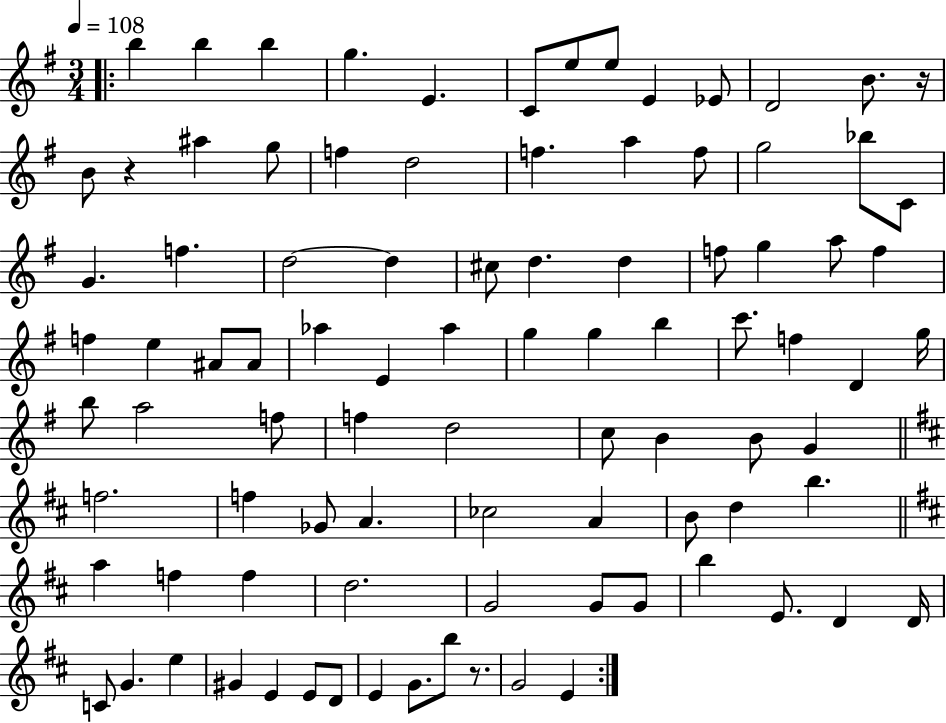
B5/q B5/q B5/q G5/q. E4/q. C4/e E5/e E5/e E4/q Eb4/e D4/h B4/e. R/s B4/e R/q A#5/q G5/e F5/q D5/h F5/q. A5/q F5/e G5/h Bb5/e C4/e G4/q. F5/q. D5/h D5/q C#5/e D5/q. D5/q F5/e G5/q A5/e F5/q F5/q E5/q A#4/e A#4/e Ab5/q E4/q Ab5/q G5/q G5/q B5/q C6/e. F5/q D4/q G5/s B5/e A5/h F5/e F5/q D5/h C5/e B4/q B4/e G4/q F5/h. F5/q Gb4/e A4/q. Cb5/h A4/q B4/e D5/q B5/q. A5/q F5/q F5/q D5/h. G4/h G4/e G4/e B5/q E4/e. D4/q D4/s C4/e G4/q. E5/q G#4/q E4/q E4/e D4/e E4/q G4/e. B5/e R/e. G4/h E4/q